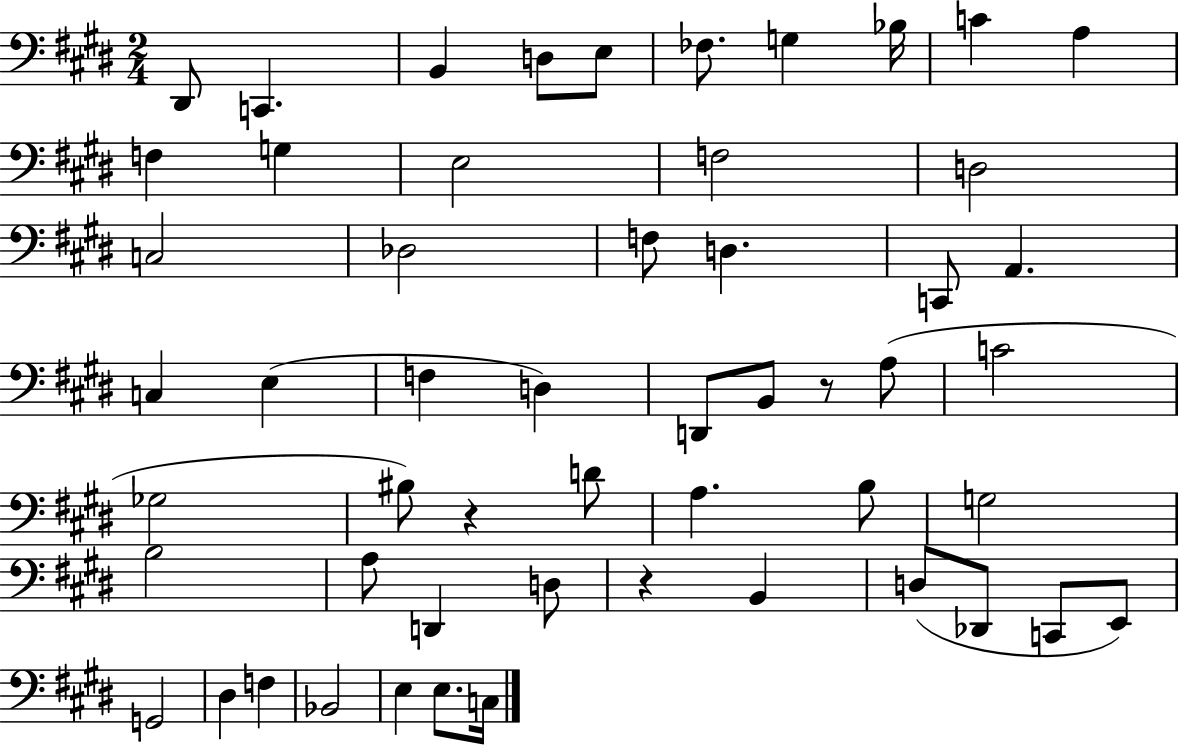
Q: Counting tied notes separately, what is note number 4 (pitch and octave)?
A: D3